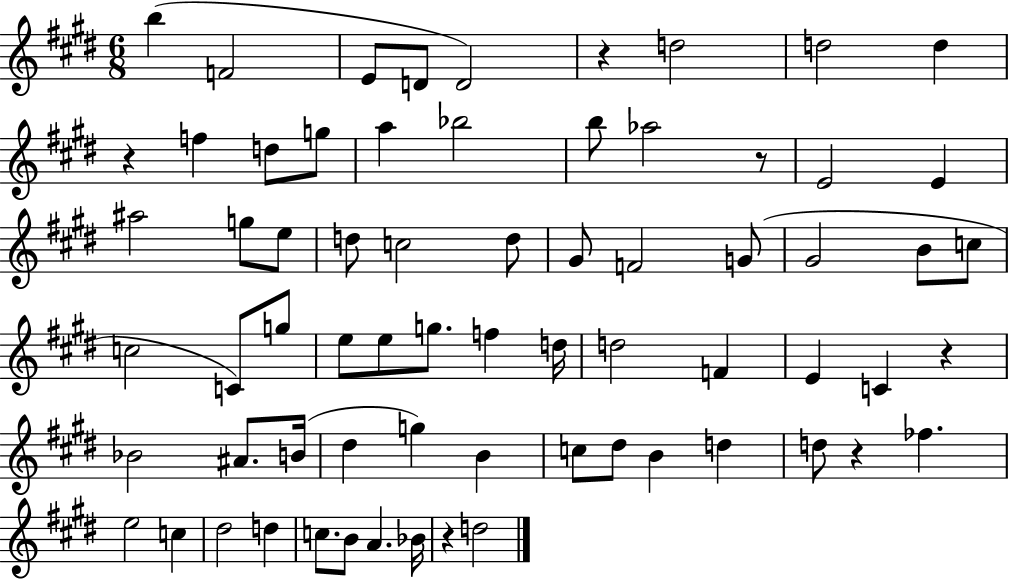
{
  \clef treble
  \numericTimeSignature
  \time 6/8
  \key e \major
  b''4( f'2 | e'8 d'8 d'2) | r4 d''2 | d''2 d''4 | \break r4 f''4 d''8 g''8 | a''4 bes''2 | b''8 aes''2 r8 | e'2 e'4 | \break ais''2 g''8 e''8 | d''8 c''2 d''8 | gis'8 f'2 g'8( | gis'2 b'8 c''8 | \break c''2 c'8) g''8 | e''8 e''8 g''8. f''4 d''16 | d''2 f'4 | e'4 c'4 r4 | \break bes'2 ais'8. b'16( | dis''4 g''4) b'4 | c''8 dis''8 b'4 d''4 | d''8 r4 fes''4. | \break e''2 c''4 | dis''2 d''4 | c''8. b'8 a'4. bes'16 | r4 d''2 | \break \bar "|."
}